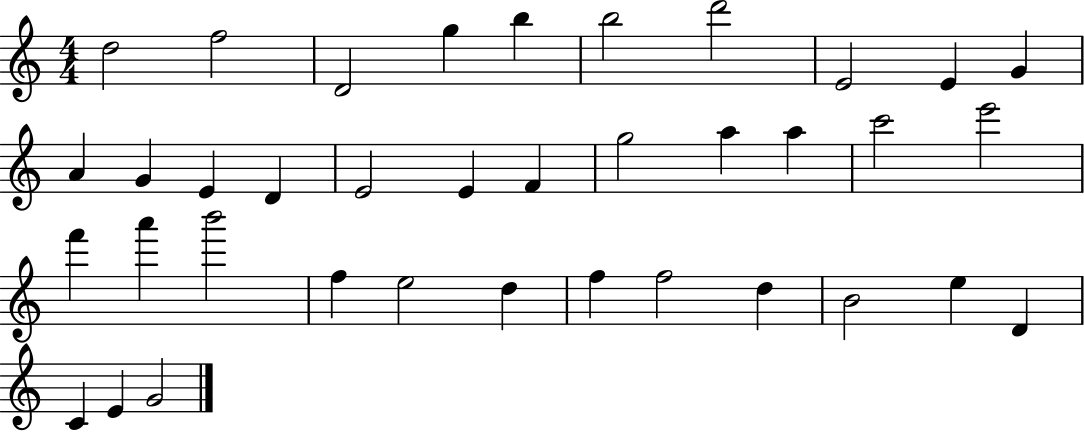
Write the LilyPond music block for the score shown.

{
  \clef treble
  \numericTimeSignature
  \time 4/4
  \key c \major
  d''2 f''2 | d'2 g''4 b''4 | b''2 d'''2 | e'2 e'4 g'4 | \break a'4 g'4 e'4 d'4 | e'2 e'4 f'4 | g''2 a''4 a''4 | c'''2 e'''2 | \break f'''4 a'''4 b'''2 | f''4 e''2 d''4 | f''4 f''2 d''4 | b'2 e''4 d'4 | \break c'4 e'4 g'2 | \bar "|."
}